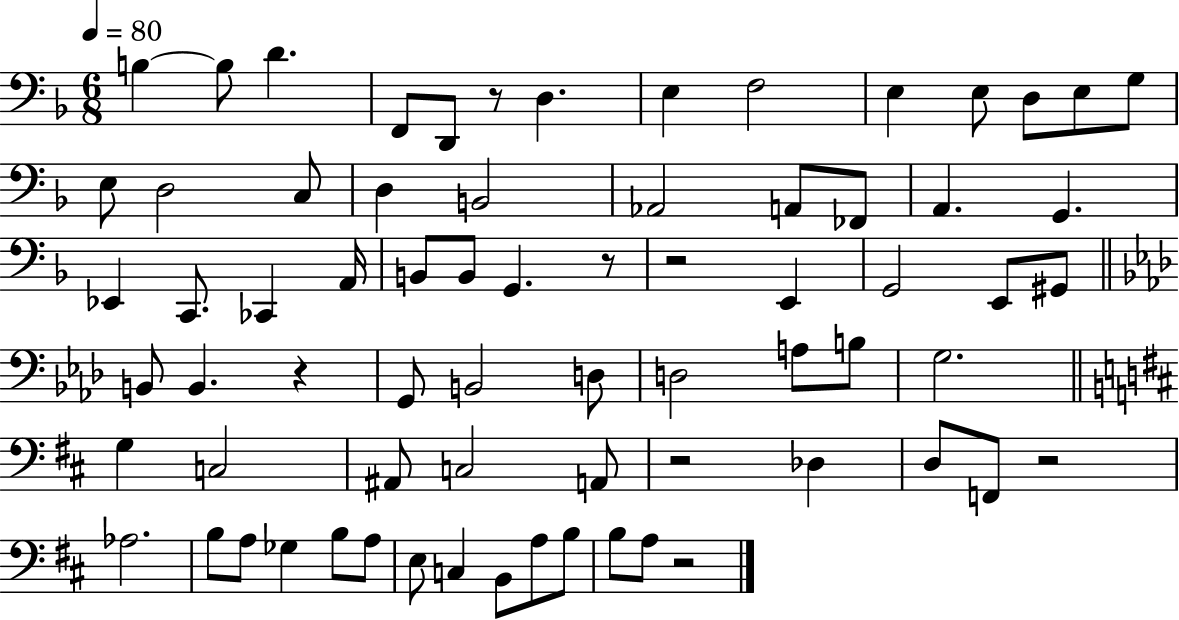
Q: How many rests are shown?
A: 7